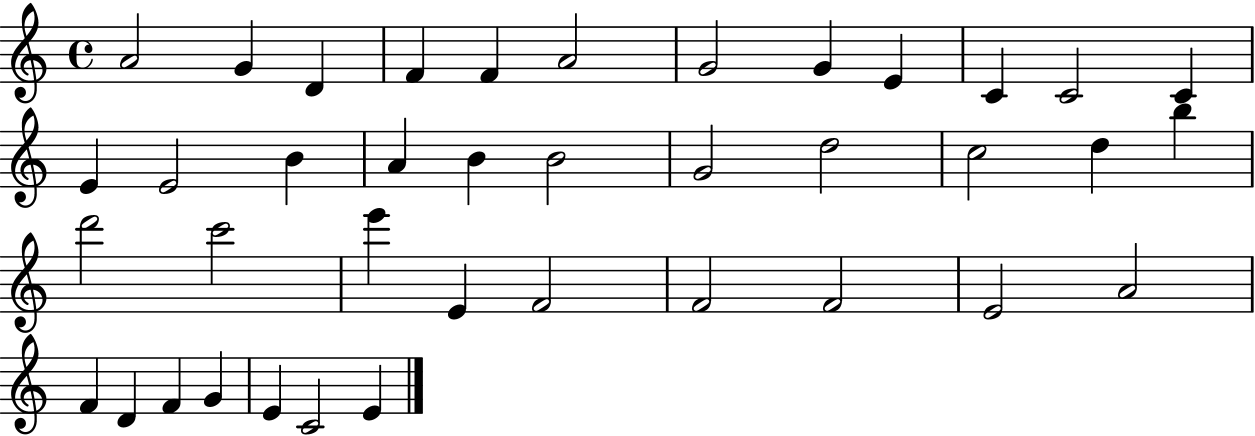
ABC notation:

X:1
T:
M:C
L:1/8
K:C
A4 G2 D2 | F2 F2 A4 | G4 G2 E2 | C2 C4 C2 |
E2 E4 B2 | A2 B2 B4 | G4 d4 | c4 d2 b2 |
d'4 c'4 | e'2 E2 F4 | F4 F4 | E4 A4 |
F2 D2 F2 G2 | E2 C4 E2 |]